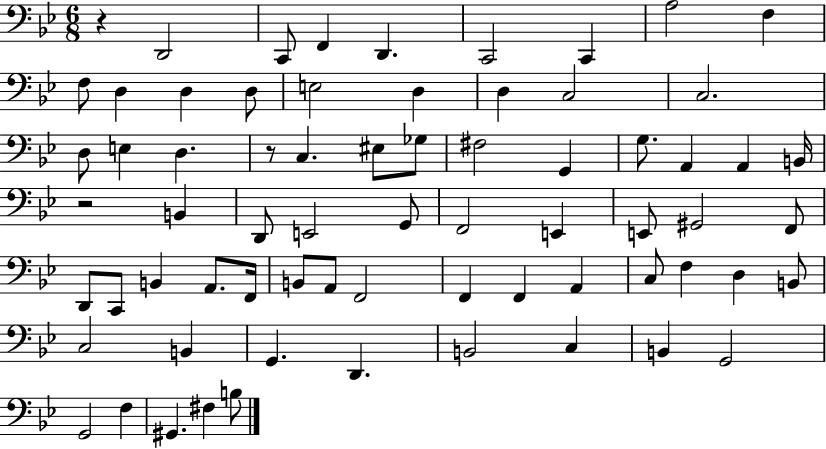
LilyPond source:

{
  \clef bass
  \numericTimeSignature
  \time 6/8
  \key bes \major
  r4 d,2 | c,8 f,4 d,4. | c,2 c,4 | a2 f4 | \break f8 d4 d4 d8 | e2 d4 | d4 c2 | c2. | \break d8 e4 d4. | r8 c4. eis8 ges8 | fis2 g,4 | g8. a,4 a,4 b,16 | \break r2 b,4 | d,8 e,2 g,8 | f,2 e,4 | e,8 gis,2 f,8 | \break d,8 c,8 b,4 a,8. f,16 | b,8 a,8 f,2 | f,4 f,4 a,4 | c8 f4 d4 b,8 | \break c2 b,4 | g,4. d,4. | b,2 c4 | b,4 g,2 | \break g,2 f4 | gis,4. fis4 b8 | \bar "|."
}